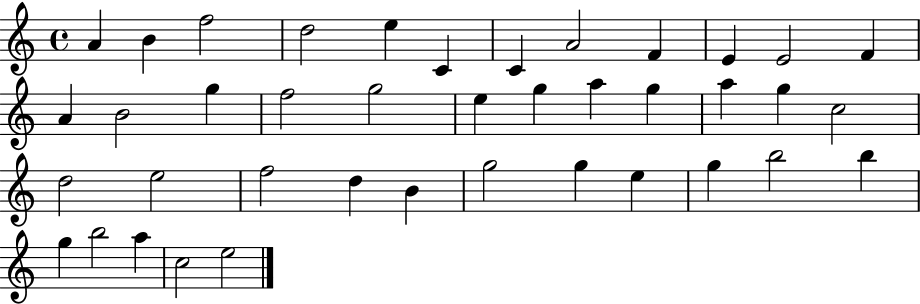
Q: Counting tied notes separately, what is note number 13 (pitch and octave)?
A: A4